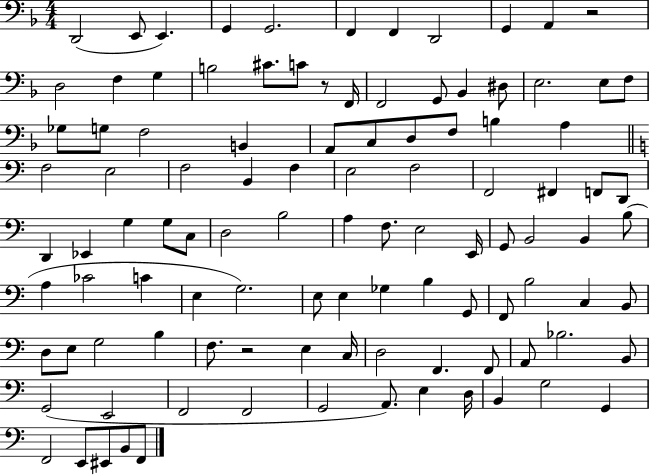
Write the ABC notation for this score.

X:1
T:
M:4/4
L:1/8
K:F clef=bass
(D,,4 E,, E,,3) | G,,2 G,,6 | F,,2 F,,2 D,,4 | G,,2 A,,2 z4 |
D,4 F,2 G,2 | =B,4 ^C3/2 =C z F,,/2 | F,,4 G,, B,,2 ^D, | E,6 E, F, |
_G, =G, F,4 =B,,2 | A,, C, D, F, =B,2 A,2 ||
K:C clef=bass
F,4 E,4 | F,4 B,,2 F,2 | E,4 F,4 | F,,4 ^F,,2 =F,, D,, |
D,,2 _E,,2 G,2 G, C, | D,4 B,4 | A,2 F,3/2 E,4 E,,/2 | G,, B,,4 B,,2 (B, |
A,2 _C4 =C2 | E,2 G,6) | E, E,2 _G,2 B,2 =G,, | F,, B,4 C,2 B,, |
D, E, G,4 B,2 | F,3/2 z4 E,2 C,/2 | D,4 F,,3 F,, | A,, _B,6 =B,, |
(G,,4 E,,4 | F,,4 F,,4 | G,,4 A,,3/2) E,2 D,/2 | B,,2 G,4 G,,2 |
F,,4 E,, ^E,, B,, F,, |]